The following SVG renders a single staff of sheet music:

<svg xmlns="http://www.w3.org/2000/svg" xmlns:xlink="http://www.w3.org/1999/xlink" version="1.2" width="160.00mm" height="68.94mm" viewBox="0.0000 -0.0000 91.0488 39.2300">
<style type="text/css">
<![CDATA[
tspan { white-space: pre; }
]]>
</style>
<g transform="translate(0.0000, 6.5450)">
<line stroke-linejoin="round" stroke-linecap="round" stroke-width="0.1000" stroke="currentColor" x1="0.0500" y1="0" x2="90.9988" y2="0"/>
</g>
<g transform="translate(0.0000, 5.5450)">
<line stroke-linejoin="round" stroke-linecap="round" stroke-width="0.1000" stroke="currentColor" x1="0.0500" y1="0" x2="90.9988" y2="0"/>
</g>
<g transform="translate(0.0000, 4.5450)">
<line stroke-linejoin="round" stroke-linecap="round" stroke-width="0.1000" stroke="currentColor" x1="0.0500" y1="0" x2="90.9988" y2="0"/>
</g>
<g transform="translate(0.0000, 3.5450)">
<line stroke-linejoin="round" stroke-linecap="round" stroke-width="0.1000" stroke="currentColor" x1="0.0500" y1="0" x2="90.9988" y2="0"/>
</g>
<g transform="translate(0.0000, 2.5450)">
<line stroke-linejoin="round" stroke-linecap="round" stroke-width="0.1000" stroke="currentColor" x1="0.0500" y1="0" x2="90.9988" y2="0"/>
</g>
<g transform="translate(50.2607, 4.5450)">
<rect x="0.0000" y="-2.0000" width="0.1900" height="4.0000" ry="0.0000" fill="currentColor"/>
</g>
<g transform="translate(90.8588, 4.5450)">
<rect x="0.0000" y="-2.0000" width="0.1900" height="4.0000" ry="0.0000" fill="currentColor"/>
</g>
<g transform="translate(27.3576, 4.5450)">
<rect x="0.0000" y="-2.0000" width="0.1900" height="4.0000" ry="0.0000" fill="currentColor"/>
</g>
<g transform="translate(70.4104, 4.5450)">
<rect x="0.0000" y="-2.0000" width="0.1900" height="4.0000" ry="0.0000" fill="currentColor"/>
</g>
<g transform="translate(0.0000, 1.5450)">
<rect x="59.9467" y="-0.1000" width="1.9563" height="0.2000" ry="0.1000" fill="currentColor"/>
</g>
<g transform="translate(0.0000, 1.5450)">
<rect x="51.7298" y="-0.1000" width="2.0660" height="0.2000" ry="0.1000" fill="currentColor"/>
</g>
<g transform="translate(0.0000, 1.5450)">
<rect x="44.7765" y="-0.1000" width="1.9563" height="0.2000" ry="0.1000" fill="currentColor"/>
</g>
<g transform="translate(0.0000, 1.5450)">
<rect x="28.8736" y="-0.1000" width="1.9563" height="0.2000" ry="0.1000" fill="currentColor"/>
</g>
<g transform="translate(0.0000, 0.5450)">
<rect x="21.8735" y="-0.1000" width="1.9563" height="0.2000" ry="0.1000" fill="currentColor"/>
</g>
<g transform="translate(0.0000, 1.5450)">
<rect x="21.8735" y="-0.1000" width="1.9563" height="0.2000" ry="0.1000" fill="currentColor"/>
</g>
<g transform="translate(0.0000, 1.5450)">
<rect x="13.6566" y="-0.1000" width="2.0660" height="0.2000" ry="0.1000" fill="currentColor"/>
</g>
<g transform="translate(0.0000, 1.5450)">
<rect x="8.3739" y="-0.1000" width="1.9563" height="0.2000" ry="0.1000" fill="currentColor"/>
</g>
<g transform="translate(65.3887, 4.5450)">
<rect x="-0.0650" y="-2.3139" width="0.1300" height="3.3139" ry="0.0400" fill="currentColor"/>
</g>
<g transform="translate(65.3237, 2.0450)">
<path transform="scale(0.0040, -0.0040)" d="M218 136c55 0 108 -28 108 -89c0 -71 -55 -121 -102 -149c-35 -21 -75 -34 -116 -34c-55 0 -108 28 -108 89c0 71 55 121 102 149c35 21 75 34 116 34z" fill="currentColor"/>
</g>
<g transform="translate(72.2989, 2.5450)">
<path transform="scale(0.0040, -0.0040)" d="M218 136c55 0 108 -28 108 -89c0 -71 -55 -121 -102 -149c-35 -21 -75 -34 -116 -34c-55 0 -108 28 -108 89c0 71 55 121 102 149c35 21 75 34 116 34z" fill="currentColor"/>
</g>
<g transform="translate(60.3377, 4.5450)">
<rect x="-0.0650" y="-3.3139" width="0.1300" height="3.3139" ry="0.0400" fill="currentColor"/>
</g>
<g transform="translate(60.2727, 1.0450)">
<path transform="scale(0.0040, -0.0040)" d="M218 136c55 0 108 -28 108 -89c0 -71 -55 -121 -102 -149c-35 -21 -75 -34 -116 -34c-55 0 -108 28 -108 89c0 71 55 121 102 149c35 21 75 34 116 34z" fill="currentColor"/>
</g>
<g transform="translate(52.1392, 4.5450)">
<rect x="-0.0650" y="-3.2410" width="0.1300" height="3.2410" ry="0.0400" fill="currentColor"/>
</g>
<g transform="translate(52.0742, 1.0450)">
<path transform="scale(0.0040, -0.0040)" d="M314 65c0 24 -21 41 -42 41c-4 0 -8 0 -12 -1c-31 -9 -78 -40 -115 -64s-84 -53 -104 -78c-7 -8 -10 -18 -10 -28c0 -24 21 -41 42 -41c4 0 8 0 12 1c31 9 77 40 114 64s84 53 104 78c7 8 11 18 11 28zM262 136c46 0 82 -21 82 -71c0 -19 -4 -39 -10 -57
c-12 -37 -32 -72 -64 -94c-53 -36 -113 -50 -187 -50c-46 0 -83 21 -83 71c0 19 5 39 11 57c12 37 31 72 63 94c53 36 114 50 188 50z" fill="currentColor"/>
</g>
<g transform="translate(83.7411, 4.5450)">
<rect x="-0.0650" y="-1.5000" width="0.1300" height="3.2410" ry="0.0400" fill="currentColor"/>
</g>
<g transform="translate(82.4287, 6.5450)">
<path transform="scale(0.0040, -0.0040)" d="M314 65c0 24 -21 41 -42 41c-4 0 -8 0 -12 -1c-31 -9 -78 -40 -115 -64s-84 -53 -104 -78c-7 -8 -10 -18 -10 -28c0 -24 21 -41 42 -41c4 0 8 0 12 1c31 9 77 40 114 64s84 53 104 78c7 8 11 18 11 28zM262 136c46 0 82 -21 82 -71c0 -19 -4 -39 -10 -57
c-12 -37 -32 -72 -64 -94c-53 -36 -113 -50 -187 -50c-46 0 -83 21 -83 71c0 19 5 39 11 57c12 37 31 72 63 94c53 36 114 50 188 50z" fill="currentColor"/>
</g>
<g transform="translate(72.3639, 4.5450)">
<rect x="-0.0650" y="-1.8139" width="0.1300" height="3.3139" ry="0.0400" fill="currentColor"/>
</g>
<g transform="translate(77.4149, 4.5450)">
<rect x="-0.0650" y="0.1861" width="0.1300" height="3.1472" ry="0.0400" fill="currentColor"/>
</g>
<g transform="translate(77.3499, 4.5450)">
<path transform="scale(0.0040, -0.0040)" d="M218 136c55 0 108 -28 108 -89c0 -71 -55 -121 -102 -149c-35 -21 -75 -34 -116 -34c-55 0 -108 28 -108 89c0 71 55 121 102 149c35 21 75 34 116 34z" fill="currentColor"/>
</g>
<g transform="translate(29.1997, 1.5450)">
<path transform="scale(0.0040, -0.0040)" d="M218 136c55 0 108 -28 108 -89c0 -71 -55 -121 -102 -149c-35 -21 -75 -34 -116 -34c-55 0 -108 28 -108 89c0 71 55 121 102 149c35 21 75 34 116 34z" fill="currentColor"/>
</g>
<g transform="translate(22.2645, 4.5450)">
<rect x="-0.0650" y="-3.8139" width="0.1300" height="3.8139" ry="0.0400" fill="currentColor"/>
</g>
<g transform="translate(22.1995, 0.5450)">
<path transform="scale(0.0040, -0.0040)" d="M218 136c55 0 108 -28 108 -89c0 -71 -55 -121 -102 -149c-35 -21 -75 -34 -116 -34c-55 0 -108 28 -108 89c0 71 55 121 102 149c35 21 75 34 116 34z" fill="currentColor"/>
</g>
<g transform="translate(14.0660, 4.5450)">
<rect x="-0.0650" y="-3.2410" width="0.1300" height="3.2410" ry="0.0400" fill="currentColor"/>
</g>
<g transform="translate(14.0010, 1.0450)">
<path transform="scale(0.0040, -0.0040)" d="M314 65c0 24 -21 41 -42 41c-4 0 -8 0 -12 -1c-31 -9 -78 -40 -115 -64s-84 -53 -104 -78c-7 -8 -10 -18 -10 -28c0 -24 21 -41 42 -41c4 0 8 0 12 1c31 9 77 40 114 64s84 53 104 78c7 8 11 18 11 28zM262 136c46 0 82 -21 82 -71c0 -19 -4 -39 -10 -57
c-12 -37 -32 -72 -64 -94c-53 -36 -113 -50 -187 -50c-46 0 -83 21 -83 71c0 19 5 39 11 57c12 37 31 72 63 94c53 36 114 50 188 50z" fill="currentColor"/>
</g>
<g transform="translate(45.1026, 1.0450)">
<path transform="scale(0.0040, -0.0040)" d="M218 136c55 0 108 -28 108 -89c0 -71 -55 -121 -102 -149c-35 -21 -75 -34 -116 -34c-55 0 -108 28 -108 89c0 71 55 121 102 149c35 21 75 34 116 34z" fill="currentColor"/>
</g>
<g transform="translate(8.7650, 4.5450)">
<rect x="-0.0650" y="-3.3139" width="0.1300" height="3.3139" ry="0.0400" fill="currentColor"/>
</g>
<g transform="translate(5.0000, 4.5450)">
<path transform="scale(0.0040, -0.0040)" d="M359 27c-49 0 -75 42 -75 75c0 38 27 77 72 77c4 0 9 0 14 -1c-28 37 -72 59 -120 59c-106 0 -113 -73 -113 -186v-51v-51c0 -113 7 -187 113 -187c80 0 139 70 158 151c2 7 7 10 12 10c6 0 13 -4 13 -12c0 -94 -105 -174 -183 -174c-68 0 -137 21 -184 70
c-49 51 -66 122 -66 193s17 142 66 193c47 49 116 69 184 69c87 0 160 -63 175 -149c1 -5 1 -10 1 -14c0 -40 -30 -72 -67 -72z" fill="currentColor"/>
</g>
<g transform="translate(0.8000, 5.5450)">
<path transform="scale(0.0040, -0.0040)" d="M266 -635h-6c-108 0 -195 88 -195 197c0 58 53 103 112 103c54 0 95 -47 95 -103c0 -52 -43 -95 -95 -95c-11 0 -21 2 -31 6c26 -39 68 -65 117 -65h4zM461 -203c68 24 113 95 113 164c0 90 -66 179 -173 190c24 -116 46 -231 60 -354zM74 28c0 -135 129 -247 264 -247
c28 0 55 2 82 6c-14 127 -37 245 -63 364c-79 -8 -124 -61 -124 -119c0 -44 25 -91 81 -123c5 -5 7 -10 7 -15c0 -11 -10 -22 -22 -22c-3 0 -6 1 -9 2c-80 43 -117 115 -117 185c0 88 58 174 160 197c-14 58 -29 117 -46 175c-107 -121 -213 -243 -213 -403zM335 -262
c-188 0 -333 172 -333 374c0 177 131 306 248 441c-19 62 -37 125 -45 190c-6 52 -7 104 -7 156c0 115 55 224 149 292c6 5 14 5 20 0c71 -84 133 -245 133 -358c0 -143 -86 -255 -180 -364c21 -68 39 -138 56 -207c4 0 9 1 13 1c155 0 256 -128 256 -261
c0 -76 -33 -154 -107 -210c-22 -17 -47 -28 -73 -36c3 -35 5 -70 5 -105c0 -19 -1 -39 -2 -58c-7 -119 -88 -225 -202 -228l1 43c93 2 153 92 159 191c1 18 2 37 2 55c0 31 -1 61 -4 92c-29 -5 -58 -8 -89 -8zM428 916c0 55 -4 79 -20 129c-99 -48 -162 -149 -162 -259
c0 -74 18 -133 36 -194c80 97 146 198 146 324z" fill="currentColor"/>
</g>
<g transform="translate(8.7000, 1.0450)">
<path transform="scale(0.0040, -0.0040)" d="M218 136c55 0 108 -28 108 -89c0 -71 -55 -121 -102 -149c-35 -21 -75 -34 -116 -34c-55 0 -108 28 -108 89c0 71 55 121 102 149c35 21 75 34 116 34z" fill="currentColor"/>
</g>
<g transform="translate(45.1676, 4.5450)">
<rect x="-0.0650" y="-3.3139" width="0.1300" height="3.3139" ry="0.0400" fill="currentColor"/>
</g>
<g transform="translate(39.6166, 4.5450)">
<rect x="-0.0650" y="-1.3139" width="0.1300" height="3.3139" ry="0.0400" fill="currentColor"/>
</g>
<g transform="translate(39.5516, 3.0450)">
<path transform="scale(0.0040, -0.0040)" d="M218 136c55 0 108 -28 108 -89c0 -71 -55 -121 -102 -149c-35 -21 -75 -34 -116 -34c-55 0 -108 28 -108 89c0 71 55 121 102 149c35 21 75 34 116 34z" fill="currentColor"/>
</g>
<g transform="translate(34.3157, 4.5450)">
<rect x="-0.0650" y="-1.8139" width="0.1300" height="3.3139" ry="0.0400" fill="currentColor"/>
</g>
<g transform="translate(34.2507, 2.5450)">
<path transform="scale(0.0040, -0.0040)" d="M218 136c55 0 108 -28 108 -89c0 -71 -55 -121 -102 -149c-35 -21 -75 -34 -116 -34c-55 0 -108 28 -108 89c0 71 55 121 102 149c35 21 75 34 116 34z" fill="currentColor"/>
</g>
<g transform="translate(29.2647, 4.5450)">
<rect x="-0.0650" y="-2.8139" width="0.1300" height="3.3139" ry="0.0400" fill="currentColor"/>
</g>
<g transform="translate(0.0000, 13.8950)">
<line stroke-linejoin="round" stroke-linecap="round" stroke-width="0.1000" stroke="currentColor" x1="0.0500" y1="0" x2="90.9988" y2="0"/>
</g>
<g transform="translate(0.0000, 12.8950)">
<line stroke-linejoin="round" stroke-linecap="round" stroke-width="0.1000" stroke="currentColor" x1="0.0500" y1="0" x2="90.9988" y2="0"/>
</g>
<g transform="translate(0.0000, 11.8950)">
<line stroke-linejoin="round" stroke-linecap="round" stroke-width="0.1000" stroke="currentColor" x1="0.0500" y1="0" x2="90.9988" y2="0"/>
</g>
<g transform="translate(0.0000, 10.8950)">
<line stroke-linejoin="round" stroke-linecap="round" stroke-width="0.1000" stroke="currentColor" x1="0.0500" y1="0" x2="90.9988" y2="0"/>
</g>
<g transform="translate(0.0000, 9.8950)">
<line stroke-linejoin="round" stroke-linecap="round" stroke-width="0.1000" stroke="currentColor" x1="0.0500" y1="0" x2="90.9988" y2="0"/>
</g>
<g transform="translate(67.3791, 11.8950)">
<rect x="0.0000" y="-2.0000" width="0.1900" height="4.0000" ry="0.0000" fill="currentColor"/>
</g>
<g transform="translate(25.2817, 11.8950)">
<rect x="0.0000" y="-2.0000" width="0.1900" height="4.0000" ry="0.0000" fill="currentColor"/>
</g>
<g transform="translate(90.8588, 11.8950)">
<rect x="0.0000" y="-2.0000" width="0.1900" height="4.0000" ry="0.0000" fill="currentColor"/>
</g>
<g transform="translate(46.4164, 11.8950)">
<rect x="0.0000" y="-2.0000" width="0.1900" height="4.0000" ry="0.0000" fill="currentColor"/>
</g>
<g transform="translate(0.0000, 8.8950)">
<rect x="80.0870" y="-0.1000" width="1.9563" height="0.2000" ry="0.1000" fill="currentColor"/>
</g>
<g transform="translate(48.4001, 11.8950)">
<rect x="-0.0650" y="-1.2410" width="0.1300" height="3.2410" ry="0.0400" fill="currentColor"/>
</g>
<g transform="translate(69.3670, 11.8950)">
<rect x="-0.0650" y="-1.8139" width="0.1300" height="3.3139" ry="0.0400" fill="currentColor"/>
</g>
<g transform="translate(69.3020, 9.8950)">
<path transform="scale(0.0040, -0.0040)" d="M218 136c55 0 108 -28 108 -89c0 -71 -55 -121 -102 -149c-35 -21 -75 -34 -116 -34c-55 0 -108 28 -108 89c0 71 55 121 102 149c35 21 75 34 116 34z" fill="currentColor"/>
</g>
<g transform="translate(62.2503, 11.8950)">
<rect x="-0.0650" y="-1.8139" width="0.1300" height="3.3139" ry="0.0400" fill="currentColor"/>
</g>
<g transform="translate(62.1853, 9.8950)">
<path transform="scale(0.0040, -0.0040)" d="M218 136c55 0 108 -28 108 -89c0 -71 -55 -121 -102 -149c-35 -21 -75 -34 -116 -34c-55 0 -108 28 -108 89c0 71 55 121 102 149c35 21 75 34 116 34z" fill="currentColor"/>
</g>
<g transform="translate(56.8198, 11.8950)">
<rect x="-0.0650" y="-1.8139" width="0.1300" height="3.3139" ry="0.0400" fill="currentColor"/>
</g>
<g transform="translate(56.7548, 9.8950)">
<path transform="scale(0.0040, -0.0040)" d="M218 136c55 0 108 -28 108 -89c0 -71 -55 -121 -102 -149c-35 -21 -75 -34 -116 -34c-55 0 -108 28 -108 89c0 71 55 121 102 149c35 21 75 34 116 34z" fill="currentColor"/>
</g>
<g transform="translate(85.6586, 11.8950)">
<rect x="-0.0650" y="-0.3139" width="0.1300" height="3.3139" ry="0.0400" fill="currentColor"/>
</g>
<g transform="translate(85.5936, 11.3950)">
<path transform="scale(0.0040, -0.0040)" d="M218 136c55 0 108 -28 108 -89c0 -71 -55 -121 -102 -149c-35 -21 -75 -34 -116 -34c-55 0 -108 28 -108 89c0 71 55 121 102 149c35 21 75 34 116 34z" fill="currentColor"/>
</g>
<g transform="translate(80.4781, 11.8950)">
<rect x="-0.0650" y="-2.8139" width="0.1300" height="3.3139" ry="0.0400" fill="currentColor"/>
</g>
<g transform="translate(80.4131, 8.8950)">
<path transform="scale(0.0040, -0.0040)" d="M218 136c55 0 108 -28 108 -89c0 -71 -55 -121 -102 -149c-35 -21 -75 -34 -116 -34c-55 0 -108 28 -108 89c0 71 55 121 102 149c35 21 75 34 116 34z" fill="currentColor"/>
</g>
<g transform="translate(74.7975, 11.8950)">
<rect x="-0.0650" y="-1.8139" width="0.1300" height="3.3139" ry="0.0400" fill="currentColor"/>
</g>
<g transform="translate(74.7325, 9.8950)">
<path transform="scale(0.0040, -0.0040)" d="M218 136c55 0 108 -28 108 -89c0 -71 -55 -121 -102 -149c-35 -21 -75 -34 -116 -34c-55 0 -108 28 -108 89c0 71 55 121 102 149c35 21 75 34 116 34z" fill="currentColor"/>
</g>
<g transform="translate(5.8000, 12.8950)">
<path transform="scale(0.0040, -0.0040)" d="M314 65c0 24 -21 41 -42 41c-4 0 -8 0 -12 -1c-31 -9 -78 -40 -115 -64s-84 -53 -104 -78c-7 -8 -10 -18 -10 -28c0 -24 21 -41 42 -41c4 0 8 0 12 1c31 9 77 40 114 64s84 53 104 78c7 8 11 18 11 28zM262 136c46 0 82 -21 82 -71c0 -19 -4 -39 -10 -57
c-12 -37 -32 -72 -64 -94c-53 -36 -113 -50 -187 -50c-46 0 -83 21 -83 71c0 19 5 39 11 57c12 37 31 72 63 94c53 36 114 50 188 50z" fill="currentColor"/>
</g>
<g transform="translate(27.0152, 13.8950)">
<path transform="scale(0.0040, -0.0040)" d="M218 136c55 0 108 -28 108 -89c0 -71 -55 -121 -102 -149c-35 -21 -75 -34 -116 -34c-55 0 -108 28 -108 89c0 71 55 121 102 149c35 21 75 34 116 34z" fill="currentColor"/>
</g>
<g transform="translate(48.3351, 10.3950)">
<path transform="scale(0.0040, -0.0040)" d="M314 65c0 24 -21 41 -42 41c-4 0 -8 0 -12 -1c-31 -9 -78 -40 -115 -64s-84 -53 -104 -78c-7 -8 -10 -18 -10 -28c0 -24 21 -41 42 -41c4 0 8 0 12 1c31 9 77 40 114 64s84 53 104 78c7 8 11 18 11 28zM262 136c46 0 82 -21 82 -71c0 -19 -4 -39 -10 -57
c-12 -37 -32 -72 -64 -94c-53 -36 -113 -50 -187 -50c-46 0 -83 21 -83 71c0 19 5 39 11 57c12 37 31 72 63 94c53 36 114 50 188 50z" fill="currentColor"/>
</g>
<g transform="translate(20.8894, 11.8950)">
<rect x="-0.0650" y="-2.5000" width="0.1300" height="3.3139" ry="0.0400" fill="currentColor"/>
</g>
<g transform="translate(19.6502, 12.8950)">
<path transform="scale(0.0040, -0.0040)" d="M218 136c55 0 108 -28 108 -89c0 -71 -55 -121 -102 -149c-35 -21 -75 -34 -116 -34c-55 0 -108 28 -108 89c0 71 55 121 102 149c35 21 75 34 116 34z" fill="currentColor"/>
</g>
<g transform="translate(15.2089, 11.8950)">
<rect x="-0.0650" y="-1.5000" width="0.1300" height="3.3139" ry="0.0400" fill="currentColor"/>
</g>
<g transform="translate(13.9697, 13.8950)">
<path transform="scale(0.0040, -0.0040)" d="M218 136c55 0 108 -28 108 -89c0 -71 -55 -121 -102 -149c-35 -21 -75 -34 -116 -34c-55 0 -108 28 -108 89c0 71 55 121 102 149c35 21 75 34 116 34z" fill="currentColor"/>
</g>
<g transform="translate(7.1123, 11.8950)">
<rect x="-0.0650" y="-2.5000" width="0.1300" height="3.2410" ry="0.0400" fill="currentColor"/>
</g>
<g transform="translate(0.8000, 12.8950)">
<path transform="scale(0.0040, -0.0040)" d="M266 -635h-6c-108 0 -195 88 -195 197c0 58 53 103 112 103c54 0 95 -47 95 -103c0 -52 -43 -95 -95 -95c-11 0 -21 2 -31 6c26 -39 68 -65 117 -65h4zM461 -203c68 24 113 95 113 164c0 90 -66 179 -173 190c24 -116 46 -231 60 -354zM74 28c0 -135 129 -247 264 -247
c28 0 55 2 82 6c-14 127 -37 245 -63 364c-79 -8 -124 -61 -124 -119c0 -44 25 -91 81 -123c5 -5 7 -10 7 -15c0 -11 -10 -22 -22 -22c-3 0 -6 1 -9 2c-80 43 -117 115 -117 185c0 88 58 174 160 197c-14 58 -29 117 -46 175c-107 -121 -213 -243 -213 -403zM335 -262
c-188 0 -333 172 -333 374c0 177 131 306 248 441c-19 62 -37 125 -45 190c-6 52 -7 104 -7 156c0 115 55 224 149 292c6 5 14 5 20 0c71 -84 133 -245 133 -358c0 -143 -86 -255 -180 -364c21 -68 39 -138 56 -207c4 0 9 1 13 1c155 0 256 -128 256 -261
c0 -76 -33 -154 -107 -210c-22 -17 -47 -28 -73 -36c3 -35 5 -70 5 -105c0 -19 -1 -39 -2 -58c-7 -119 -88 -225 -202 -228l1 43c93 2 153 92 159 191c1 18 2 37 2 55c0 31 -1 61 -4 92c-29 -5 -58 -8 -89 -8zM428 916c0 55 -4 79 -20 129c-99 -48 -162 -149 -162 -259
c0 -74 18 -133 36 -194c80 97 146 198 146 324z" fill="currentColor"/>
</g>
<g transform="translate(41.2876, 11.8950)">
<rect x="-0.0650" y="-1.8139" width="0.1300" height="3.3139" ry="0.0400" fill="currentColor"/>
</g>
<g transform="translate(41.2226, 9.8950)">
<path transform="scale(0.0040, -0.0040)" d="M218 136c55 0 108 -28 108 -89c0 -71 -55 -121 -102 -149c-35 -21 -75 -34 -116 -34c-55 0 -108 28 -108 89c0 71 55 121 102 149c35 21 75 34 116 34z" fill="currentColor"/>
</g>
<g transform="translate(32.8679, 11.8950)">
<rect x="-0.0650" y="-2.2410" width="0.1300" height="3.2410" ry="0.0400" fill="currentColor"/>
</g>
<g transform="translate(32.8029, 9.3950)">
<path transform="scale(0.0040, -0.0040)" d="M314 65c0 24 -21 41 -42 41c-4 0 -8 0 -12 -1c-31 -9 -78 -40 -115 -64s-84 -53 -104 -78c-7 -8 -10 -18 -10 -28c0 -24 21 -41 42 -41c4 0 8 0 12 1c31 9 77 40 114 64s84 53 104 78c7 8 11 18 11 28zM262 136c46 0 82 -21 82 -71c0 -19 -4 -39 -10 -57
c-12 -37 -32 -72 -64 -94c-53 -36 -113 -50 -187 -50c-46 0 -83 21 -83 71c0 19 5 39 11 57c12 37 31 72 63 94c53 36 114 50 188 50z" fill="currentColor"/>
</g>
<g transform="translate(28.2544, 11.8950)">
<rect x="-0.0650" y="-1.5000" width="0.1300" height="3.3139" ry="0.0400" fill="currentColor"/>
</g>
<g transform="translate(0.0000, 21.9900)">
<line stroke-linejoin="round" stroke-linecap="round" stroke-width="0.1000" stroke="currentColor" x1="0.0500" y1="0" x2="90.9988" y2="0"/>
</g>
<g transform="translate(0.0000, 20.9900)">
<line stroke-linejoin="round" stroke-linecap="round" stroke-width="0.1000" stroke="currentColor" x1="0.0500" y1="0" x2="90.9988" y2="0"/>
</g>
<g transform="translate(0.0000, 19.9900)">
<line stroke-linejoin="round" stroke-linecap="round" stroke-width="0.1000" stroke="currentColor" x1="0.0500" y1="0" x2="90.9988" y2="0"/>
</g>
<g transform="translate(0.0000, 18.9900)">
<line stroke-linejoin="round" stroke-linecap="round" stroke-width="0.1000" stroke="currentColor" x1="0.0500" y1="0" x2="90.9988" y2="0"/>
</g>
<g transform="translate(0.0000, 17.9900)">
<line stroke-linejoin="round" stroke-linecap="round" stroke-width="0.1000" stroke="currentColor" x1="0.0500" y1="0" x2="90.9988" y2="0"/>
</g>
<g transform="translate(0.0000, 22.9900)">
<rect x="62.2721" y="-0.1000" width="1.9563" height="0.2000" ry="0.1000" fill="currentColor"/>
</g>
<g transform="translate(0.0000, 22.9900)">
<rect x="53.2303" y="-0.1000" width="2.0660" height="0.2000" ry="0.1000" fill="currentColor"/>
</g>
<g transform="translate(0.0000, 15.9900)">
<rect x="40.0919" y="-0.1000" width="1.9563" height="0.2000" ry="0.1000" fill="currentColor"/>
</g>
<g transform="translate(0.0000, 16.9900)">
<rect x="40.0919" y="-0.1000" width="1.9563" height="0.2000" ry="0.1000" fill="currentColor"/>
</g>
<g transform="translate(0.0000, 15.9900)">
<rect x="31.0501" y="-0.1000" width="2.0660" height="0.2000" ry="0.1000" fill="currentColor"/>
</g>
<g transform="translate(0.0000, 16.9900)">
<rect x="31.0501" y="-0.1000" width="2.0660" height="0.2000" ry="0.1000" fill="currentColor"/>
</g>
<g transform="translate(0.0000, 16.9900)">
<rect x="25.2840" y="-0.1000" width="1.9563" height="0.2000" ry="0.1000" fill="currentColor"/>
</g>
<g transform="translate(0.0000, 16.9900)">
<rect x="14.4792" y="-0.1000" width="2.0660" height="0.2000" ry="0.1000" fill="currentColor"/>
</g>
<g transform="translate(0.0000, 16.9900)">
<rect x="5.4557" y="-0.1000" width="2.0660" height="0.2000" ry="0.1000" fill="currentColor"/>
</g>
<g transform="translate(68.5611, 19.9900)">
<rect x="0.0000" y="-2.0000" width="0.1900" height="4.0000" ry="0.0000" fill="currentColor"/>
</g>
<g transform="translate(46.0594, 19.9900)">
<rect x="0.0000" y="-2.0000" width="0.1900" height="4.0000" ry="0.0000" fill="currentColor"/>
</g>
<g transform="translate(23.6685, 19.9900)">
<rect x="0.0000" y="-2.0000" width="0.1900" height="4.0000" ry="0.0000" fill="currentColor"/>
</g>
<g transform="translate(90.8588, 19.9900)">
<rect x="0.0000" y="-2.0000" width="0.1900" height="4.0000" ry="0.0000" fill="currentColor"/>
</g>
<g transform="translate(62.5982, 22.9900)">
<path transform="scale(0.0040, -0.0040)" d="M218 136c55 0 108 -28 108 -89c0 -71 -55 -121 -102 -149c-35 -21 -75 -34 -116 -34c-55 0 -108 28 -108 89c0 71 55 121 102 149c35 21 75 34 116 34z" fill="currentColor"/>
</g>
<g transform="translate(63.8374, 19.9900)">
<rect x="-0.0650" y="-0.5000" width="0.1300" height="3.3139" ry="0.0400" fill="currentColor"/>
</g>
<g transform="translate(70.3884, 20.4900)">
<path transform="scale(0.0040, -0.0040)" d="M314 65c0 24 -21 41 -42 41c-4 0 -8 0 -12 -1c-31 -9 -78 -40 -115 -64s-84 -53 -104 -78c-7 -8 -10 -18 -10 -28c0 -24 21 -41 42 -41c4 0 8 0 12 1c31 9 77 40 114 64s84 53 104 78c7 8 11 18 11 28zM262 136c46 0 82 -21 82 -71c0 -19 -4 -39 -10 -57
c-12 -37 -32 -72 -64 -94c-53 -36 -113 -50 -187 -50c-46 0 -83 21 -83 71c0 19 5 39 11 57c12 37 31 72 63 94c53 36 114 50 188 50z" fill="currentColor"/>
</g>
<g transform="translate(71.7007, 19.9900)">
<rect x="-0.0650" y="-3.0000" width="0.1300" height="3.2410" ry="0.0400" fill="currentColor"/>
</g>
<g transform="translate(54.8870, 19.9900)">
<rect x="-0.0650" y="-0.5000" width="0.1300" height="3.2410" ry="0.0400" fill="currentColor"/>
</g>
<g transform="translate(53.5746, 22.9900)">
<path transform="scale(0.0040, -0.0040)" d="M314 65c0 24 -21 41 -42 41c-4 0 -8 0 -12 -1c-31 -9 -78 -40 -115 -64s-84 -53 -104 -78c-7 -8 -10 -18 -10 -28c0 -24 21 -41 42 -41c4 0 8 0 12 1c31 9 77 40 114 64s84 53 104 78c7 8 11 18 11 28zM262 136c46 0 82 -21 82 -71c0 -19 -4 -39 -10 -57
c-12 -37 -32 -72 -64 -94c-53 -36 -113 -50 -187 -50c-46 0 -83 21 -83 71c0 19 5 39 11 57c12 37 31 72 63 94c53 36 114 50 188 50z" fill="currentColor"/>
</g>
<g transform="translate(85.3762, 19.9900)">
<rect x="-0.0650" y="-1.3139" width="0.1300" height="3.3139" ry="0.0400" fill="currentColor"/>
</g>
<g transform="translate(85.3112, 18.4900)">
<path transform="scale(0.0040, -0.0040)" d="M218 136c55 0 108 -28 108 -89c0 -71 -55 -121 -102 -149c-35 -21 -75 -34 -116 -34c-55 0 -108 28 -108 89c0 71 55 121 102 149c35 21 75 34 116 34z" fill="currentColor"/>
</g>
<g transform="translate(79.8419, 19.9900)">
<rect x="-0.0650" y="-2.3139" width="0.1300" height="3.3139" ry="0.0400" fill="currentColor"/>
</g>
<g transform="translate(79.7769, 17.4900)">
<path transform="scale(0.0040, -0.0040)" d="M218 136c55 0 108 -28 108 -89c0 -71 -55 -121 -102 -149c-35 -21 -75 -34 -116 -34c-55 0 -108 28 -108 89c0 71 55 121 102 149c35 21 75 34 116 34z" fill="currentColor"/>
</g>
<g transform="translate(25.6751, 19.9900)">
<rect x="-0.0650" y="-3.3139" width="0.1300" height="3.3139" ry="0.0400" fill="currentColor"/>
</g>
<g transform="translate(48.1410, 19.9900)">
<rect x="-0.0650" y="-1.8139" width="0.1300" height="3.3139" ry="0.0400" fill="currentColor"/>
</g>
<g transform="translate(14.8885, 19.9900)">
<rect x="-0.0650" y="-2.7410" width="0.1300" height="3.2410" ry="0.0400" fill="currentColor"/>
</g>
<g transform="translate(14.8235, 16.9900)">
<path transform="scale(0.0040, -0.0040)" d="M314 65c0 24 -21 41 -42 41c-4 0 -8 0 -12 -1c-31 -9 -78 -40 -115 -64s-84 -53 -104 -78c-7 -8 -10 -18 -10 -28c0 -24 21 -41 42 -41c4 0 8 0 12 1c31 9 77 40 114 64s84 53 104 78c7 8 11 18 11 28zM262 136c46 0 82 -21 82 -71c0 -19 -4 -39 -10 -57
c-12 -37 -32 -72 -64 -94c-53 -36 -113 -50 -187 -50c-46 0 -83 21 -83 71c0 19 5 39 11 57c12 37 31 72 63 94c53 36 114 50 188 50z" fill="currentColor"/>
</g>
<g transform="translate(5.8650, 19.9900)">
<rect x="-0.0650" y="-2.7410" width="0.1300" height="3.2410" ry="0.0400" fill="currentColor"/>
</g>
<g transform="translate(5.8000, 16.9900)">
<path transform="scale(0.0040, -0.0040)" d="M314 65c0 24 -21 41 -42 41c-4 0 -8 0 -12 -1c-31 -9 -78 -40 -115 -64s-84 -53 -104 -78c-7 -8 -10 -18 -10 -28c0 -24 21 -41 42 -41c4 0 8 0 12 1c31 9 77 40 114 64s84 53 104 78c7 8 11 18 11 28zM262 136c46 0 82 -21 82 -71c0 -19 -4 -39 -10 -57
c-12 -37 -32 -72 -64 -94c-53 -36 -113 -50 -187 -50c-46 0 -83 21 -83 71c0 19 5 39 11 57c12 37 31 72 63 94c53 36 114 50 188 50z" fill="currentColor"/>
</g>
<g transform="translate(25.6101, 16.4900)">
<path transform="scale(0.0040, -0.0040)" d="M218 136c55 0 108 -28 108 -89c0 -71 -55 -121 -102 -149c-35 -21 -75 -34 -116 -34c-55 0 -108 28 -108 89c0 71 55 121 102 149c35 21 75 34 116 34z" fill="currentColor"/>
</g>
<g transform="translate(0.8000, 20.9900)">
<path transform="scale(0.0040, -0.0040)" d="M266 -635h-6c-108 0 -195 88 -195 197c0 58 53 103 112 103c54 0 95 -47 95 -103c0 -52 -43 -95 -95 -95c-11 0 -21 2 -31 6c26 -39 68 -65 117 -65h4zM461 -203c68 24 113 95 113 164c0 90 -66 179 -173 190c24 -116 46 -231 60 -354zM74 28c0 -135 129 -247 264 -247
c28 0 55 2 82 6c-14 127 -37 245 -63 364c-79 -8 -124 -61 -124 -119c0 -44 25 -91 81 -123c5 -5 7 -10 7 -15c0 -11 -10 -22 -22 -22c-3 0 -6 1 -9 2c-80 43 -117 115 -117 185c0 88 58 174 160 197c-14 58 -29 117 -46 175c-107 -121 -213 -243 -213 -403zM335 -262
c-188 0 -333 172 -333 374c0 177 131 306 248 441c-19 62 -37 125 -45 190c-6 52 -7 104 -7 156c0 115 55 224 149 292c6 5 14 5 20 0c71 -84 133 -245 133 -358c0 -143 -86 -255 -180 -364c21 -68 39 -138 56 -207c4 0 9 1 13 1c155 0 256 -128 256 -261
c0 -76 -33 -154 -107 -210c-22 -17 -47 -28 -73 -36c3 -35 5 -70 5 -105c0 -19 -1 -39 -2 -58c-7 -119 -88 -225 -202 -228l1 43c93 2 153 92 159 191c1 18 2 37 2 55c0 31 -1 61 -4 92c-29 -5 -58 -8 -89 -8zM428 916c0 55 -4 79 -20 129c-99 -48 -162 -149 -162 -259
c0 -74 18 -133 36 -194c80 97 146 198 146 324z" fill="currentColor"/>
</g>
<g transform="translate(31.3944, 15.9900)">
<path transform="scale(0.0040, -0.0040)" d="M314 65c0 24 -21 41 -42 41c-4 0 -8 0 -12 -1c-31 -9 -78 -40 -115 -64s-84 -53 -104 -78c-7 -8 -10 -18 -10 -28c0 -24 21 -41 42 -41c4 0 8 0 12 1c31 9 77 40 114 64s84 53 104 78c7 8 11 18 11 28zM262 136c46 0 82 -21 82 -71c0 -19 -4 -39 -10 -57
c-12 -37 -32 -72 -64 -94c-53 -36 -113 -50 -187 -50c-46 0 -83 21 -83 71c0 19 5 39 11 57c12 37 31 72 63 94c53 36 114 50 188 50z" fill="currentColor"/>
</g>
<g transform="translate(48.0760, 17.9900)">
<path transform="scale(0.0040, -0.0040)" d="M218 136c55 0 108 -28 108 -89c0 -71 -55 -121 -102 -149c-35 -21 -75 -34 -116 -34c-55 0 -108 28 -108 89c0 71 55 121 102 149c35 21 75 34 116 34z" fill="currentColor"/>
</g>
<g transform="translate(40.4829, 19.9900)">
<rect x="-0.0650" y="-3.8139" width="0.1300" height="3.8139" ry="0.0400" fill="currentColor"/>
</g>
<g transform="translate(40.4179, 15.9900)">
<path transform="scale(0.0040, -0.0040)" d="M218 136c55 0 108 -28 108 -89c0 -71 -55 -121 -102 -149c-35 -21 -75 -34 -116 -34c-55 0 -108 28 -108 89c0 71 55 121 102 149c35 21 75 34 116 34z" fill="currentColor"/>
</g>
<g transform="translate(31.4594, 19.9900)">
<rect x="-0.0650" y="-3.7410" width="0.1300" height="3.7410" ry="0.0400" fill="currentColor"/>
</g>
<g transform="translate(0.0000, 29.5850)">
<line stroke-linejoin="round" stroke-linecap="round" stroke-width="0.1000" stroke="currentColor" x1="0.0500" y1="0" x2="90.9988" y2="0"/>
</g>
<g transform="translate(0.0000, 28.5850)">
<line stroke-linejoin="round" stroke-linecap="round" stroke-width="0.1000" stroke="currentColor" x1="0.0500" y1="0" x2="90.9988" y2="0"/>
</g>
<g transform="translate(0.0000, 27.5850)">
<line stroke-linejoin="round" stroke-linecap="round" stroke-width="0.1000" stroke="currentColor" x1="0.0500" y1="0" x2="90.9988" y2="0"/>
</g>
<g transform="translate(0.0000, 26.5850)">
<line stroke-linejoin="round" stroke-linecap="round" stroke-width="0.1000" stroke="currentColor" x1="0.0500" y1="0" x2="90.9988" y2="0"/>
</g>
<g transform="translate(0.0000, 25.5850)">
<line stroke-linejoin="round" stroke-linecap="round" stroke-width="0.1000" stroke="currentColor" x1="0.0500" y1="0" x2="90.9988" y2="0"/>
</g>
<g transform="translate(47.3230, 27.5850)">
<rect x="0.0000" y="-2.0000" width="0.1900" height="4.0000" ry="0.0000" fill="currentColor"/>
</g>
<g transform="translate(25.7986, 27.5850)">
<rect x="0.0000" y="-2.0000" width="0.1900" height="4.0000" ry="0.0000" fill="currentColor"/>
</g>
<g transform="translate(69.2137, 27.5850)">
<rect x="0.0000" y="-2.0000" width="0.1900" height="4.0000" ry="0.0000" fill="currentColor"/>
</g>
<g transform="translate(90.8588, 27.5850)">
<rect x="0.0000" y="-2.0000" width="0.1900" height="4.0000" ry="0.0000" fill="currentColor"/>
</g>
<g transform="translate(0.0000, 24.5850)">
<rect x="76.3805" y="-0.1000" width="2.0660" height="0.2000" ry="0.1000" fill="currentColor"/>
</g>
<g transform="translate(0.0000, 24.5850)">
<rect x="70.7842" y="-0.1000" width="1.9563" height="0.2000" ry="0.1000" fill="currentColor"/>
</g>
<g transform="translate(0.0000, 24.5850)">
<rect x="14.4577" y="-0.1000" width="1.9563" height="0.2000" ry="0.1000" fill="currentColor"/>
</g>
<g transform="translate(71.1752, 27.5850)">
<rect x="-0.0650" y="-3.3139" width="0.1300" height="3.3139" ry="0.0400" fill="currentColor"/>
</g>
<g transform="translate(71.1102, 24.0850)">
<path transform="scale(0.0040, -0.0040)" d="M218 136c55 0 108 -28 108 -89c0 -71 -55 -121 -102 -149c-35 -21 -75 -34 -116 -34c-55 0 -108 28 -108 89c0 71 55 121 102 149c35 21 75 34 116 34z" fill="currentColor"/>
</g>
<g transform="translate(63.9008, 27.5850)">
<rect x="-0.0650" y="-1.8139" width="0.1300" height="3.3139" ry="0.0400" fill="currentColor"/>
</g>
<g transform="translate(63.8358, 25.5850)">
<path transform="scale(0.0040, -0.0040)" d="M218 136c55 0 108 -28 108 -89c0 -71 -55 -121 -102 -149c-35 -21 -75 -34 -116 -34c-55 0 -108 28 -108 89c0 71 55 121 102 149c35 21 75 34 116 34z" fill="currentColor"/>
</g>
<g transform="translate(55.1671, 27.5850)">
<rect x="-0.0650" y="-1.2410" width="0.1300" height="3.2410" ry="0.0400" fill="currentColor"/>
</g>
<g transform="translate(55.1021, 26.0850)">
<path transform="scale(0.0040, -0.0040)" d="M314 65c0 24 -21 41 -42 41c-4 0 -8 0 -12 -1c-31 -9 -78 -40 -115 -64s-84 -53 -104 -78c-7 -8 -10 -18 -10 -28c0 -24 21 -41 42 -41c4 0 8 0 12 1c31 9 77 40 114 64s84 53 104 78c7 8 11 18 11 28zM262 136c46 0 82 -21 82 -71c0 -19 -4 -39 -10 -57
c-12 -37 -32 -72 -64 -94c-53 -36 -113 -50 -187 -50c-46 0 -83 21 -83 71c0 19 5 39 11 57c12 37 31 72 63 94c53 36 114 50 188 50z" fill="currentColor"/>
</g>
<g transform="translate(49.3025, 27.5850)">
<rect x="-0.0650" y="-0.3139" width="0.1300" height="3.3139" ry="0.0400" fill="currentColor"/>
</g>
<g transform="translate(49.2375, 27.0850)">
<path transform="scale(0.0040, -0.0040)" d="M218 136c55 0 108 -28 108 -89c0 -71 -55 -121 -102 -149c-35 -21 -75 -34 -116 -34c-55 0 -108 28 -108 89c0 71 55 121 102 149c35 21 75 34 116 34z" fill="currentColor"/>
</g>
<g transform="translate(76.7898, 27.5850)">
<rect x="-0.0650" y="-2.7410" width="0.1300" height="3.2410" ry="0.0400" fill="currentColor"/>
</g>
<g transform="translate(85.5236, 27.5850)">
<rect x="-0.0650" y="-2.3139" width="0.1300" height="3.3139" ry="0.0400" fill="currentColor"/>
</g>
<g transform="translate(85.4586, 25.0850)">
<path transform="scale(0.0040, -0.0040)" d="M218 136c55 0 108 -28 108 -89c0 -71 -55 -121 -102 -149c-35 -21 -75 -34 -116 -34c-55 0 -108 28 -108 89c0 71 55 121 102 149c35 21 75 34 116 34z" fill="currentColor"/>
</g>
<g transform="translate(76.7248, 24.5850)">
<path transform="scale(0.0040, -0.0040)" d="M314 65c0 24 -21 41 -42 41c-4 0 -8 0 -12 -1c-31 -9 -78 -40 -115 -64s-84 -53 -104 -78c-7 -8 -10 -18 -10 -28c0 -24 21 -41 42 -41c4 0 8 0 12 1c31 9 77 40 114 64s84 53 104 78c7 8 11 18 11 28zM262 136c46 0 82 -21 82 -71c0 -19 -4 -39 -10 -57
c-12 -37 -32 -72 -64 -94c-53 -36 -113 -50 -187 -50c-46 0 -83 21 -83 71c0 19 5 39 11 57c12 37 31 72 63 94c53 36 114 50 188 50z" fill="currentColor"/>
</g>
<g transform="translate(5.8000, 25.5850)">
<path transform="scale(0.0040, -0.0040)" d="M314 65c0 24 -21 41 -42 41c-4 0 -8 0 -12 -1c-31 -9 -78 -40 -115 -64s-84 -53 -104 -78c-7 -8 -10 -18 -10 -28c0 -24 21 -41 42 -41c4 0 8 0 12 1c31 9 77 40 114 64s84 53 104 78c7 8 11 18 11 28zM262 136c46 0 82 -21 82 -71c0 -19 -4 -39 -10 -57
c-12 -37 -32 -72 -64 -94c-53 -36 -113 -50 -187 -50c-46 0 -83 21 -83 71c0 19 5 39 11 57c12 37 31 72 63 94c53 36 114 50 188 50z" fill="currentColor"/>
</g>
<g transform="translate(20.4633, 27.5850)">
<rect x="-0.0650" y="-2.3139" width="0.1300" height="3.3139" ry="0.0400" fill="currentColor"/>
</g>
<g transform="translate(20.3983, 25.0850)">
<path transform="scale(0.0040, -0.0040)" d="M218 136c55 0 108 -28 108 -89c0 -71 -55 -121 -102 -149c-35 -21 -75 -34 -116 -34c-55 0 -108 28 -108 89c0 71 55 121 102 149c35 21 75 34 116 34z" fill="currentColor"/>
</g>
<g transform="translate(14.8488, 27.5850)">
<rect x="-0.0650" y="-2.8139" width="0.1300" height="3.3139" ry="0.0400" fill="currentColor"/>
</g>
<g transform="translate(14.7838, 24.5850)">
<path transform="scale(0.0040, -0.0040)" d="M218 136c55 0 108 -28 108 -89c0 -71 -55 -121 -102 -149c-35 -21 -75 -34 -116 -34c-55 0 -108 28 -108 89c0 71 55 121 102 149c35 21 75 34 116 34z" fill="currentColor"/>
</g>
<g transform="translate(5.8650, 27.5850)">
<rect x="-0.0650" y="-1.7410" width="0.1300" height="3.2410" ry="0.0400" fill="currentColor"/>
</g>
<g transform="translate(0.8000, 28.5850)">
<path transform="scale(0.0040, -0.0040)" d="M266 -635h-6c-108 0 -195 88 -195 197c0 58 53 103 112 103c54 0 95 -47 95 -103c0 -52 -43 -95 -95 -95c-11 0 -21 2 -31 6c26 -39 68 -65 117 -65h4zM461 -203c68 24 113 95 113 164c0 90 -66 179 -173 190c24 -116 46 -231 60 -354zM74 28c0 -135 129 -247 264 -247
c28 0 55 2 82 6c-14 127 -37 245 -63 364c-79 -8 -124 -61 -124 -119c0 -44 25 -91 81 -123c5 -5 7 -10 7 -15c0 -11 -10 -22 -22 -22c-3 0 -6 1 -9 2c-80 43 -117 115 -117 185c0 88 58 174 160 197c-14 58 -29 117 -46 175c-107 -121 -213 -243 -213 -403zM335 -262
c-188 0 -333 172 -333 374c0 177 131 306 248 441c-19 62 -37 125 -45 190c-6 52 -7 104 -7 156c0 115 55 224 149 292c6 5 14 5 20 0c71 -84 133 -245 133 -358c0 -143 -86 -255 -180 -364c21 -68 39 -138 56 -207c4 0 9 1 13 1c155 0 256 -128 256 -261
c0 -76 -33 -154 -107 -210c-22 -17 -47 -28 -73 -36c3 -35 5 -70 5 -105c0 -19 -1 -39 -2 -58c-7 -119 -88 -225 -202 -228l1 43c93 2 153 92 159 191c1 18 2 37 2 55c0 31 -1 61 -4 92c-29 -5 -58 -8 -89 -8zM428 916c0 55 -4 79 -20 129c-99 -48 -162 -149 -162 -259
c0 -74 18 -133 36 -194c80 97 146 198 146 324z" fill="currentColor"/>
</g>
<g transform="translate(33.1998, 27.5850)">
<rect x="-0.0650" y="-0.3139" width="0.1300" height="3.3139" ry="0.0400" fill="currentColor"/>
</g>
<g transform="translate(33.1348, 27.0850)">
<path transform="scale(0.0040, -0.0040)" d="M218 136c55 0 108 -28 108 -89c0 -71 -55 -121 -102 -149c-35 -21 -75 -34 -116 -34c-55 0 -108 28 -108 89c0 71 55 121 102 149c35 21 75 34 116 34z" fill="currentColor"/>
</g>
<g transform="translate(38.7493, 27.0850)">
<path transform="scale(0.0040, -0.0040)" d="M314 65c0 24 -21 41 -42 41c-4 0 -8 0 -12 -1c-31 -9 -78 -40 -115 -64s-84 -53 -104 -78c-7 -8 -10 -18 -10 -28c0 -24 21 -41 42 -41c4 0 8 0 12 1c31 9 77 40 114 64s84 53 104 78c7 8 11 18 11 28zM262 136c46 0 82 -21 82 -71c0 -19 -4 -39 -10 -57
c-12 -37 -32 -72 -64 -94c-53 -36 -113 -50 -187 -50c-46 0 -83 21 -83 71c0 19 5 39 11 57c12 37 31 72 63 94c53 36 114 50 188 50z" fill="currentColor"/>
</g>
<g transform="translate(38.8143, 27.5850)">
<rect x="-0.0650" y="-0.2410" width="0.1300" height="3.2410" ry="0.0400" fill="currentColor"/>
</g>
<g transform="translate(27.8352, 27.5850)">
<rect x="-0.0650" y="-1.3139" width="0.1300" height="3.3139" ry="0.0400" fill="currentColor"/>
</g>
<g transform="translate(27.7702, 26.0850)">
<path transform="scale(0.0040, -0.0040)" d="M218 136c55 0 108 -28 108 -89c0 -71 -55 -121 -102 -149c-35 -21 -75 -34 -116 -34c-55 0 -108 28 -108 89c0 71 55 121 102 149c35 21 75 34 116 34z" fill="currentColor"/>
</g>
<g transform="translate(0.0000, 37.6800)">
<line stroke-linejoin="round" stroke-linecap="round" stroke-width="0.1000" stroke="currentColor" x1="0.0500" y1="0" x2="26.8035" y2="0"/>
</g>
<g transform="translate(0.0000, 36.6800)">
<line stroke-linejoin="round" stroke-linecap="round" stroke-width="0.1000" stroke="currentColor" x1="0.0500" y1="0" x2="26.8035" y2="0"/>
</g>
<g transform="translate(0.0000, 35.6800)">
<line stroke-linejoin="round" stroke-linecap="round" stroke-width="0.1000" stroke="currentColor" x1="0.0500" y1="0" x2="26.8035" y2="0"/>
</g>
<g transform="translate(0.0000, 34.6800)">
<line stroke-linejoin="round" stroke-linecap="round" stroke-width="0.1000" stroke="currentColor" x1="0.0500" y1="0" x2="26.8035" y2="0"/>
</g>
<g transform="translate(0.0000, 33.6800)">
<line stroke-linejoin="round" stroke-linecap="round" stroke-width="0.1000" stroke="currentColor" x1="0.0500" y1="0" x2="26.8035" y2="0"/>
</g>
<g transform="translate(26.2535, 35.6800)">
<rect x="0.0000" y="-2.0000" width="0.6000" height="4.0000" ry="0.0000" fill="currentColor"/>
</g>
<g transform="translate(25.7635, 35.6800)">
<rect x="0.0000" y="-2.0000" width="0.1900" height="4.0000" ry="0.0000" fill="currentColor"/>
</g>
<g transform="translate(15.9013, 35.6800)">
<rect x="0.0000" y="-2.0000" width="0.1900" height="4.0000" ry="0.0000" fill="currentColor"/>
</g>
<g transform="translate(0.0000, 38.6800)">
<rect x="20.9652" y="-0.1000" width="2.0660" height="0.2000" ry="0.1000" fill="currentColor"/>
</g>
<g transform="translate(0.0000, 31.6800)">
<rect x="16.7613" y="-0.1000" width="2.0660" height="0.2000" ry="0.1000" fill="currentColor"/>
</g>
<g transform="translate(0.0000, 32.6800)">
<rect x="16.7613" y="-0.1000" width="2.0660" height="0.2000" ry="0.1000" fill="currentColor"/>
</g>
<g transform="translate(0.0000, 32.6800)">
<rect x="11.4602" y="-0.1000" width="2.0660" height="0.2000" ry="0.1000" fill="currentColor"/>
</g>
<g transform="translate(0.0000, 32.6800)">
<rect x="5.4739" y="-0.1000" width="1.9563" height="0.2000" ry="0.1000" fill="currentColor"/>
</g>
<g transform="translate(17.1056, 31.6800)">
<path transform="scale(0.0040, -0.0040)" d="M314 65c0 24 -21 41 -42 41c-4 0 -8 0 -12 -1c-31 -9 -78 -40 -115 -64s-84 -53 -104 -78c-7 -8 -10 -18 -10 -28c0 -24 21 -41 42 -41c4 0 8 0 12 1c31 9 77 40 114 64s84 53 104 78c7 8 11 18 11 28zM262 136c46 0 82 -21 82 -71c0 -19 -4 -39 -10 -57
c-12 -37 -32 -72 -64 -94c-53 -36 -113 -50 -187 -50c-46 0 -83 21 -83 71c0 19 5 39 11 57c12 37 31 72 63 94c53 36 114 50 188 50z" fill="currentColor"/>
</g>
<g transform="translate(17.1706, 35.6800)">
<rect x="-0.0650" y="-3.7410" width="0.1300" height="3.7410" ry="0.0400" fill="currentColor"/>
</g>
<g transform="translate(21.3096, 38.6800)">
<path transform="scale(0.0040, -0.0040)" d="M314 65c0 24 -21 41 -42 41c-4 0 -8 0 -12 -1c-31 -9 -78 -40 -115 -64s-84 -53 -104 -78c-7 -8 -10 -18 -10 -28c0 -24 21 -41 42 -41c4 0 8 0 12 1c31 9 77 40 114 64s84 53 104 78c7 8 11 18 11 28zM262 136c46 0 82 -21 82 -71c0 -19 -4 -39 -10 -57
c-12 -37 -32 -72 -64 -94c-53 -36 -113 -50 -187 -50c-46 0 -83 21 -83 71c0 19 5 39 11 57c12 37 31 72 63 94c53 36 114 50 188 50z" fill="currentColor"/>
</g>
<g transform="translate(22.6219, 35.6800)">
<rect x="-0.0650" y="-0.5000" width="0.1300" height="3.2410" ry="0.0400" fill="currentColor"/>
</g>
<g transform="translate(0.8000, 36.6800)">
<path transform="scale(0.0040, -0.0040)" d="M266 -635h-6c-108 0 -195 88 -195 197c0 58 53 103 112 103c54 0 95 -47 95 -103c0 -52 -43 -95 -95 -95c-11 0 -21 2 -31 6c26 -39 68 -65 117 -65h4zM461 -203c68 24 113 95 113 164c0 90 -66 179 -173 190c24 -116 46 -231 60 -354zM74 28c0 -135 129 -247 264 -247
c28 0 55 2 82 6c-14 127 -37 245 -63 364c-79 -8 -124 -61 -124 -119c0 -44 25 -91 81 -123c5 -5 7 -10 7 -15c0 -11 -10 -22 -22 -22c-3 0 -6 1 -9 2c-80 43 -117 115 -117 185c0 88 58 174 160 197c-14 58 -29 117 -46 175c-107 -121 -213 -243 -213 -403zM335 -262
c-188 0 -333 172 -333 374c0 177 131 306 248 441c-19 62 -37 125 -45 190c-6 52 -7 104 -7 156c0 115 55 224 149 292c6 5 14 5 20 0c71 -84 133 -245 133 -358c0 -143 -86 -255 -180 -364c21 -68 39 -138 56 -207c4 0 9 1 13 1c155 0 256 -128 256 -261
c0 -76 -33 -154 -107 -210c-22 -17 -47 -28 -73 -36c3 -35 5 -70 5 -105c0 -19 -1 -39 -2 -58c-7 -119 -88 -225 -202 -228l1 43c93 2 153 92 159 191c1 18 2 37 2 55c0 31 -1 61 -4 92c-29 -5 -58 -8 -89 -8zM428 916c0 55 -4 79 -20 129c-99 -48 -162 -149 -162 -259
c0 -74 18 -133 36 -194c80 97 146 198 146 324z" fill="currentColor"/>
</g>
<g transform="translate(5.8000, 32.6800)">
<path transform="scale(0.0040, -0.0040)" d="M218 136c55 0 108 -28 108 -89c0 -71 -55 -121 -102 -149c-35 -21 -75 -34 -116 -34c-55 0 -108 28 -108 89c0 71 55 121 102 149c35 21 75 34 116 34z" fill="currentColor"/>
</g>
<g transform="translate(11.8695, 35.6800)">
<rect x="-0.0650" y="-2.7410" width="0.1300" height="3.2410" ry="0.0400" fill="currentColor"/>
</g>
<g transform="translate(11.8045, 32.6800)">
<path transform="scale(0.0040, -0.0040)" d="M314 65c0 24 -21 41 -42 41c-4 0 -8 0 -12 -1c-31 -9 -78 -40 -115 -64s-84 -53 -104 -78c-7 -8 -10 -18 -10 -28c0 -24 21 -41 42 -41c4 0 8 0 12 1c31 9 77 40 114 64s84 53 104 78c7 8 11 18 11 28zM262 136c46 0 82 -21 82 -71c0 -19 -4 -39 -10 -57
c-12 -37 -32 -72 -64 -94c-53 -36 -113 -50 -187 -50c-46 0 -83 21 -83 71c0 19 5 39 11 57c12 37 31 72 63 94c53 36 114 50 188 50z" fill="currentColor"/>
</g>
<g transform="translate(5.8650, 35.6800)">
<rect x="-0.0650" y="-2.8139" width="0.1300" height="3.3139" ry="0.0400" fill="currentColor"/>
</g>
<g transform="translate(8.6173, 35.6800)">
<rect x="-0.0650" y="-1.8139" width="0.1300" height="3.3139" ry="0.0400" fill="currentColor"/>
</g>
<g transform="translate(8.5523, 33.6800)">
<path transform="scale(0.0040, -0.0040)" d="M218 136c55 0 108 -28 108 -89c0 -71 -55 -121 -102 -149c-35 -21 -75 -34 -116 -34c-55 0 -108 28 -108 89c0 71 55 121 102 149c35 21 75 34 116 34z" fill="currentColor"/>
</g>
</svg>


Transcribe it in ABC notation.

X:1
T:
M:C
L:1/8
K:C
b2 b4 c'2 | a2 f2 e2 b2 | b4 b2 g2 | f2 B2 E4 |
G4 E2 G2 | E2 g4 f2 | e4 f2 f2 | f2 f2 a2 c2 |
a4 a4 | b2 c'4 c'2 | f2 C4 C2 | A4 g2 e2 |
f4 a2 g2 | e2 c2 c4 | c2 e4 f2 | b2 a4 g2 |
a2 f2 a4 | c'4 C4 |]